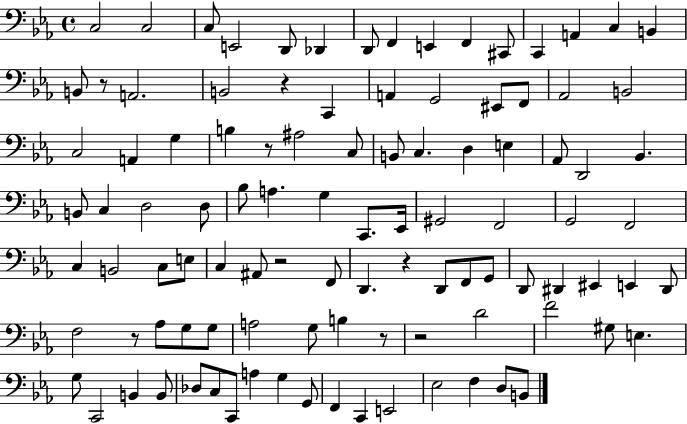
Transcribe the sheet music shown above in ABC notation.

X:1
T:
M:C
L:1/8
K:Eb clef=bass
C,4 C,4 | C, =E,,4 D,, _D,,2 | D,, F,,2 =E,,2 F,,2 ^C,, | C,,2 =A,,2 C,2 =B,,2 |
=B,, z =A,,6 | =B,,4 z2 C,,2 | =A,,2 G,,4 ^E,, F,, | A,,4 =B,,4 |
C,4 =A,,2 G,2 | =B,2 z ^A,4 C, | =B,, C,3 D,2 =E,2 | A,, D,,4 B,,3 |
=B,, C,2 D,4 D, | B, =A,3 G,2 C,,3/2 E,,/2 | ^G,,4 F,,4 | G,,4 F,,4 |
C,2 =B,,4 C, =E, | C,2 ^A,, z4 F,, | D,,3 z2 D,, F,, G,, | D,, ^D,,2 ^E,,2 =E,,2 ^D,, |
F,4 z A, G, G, | =A,4 G, =B,2 z | z4 D4 | F4 ^G, =E,3 |
G, C,,4 =B,,2 =B,, | _D, C, C,, =A,2 G,2 G,, | F,,2 C,,2 =E,,4 | E,4 F,2 D, =B,, |]